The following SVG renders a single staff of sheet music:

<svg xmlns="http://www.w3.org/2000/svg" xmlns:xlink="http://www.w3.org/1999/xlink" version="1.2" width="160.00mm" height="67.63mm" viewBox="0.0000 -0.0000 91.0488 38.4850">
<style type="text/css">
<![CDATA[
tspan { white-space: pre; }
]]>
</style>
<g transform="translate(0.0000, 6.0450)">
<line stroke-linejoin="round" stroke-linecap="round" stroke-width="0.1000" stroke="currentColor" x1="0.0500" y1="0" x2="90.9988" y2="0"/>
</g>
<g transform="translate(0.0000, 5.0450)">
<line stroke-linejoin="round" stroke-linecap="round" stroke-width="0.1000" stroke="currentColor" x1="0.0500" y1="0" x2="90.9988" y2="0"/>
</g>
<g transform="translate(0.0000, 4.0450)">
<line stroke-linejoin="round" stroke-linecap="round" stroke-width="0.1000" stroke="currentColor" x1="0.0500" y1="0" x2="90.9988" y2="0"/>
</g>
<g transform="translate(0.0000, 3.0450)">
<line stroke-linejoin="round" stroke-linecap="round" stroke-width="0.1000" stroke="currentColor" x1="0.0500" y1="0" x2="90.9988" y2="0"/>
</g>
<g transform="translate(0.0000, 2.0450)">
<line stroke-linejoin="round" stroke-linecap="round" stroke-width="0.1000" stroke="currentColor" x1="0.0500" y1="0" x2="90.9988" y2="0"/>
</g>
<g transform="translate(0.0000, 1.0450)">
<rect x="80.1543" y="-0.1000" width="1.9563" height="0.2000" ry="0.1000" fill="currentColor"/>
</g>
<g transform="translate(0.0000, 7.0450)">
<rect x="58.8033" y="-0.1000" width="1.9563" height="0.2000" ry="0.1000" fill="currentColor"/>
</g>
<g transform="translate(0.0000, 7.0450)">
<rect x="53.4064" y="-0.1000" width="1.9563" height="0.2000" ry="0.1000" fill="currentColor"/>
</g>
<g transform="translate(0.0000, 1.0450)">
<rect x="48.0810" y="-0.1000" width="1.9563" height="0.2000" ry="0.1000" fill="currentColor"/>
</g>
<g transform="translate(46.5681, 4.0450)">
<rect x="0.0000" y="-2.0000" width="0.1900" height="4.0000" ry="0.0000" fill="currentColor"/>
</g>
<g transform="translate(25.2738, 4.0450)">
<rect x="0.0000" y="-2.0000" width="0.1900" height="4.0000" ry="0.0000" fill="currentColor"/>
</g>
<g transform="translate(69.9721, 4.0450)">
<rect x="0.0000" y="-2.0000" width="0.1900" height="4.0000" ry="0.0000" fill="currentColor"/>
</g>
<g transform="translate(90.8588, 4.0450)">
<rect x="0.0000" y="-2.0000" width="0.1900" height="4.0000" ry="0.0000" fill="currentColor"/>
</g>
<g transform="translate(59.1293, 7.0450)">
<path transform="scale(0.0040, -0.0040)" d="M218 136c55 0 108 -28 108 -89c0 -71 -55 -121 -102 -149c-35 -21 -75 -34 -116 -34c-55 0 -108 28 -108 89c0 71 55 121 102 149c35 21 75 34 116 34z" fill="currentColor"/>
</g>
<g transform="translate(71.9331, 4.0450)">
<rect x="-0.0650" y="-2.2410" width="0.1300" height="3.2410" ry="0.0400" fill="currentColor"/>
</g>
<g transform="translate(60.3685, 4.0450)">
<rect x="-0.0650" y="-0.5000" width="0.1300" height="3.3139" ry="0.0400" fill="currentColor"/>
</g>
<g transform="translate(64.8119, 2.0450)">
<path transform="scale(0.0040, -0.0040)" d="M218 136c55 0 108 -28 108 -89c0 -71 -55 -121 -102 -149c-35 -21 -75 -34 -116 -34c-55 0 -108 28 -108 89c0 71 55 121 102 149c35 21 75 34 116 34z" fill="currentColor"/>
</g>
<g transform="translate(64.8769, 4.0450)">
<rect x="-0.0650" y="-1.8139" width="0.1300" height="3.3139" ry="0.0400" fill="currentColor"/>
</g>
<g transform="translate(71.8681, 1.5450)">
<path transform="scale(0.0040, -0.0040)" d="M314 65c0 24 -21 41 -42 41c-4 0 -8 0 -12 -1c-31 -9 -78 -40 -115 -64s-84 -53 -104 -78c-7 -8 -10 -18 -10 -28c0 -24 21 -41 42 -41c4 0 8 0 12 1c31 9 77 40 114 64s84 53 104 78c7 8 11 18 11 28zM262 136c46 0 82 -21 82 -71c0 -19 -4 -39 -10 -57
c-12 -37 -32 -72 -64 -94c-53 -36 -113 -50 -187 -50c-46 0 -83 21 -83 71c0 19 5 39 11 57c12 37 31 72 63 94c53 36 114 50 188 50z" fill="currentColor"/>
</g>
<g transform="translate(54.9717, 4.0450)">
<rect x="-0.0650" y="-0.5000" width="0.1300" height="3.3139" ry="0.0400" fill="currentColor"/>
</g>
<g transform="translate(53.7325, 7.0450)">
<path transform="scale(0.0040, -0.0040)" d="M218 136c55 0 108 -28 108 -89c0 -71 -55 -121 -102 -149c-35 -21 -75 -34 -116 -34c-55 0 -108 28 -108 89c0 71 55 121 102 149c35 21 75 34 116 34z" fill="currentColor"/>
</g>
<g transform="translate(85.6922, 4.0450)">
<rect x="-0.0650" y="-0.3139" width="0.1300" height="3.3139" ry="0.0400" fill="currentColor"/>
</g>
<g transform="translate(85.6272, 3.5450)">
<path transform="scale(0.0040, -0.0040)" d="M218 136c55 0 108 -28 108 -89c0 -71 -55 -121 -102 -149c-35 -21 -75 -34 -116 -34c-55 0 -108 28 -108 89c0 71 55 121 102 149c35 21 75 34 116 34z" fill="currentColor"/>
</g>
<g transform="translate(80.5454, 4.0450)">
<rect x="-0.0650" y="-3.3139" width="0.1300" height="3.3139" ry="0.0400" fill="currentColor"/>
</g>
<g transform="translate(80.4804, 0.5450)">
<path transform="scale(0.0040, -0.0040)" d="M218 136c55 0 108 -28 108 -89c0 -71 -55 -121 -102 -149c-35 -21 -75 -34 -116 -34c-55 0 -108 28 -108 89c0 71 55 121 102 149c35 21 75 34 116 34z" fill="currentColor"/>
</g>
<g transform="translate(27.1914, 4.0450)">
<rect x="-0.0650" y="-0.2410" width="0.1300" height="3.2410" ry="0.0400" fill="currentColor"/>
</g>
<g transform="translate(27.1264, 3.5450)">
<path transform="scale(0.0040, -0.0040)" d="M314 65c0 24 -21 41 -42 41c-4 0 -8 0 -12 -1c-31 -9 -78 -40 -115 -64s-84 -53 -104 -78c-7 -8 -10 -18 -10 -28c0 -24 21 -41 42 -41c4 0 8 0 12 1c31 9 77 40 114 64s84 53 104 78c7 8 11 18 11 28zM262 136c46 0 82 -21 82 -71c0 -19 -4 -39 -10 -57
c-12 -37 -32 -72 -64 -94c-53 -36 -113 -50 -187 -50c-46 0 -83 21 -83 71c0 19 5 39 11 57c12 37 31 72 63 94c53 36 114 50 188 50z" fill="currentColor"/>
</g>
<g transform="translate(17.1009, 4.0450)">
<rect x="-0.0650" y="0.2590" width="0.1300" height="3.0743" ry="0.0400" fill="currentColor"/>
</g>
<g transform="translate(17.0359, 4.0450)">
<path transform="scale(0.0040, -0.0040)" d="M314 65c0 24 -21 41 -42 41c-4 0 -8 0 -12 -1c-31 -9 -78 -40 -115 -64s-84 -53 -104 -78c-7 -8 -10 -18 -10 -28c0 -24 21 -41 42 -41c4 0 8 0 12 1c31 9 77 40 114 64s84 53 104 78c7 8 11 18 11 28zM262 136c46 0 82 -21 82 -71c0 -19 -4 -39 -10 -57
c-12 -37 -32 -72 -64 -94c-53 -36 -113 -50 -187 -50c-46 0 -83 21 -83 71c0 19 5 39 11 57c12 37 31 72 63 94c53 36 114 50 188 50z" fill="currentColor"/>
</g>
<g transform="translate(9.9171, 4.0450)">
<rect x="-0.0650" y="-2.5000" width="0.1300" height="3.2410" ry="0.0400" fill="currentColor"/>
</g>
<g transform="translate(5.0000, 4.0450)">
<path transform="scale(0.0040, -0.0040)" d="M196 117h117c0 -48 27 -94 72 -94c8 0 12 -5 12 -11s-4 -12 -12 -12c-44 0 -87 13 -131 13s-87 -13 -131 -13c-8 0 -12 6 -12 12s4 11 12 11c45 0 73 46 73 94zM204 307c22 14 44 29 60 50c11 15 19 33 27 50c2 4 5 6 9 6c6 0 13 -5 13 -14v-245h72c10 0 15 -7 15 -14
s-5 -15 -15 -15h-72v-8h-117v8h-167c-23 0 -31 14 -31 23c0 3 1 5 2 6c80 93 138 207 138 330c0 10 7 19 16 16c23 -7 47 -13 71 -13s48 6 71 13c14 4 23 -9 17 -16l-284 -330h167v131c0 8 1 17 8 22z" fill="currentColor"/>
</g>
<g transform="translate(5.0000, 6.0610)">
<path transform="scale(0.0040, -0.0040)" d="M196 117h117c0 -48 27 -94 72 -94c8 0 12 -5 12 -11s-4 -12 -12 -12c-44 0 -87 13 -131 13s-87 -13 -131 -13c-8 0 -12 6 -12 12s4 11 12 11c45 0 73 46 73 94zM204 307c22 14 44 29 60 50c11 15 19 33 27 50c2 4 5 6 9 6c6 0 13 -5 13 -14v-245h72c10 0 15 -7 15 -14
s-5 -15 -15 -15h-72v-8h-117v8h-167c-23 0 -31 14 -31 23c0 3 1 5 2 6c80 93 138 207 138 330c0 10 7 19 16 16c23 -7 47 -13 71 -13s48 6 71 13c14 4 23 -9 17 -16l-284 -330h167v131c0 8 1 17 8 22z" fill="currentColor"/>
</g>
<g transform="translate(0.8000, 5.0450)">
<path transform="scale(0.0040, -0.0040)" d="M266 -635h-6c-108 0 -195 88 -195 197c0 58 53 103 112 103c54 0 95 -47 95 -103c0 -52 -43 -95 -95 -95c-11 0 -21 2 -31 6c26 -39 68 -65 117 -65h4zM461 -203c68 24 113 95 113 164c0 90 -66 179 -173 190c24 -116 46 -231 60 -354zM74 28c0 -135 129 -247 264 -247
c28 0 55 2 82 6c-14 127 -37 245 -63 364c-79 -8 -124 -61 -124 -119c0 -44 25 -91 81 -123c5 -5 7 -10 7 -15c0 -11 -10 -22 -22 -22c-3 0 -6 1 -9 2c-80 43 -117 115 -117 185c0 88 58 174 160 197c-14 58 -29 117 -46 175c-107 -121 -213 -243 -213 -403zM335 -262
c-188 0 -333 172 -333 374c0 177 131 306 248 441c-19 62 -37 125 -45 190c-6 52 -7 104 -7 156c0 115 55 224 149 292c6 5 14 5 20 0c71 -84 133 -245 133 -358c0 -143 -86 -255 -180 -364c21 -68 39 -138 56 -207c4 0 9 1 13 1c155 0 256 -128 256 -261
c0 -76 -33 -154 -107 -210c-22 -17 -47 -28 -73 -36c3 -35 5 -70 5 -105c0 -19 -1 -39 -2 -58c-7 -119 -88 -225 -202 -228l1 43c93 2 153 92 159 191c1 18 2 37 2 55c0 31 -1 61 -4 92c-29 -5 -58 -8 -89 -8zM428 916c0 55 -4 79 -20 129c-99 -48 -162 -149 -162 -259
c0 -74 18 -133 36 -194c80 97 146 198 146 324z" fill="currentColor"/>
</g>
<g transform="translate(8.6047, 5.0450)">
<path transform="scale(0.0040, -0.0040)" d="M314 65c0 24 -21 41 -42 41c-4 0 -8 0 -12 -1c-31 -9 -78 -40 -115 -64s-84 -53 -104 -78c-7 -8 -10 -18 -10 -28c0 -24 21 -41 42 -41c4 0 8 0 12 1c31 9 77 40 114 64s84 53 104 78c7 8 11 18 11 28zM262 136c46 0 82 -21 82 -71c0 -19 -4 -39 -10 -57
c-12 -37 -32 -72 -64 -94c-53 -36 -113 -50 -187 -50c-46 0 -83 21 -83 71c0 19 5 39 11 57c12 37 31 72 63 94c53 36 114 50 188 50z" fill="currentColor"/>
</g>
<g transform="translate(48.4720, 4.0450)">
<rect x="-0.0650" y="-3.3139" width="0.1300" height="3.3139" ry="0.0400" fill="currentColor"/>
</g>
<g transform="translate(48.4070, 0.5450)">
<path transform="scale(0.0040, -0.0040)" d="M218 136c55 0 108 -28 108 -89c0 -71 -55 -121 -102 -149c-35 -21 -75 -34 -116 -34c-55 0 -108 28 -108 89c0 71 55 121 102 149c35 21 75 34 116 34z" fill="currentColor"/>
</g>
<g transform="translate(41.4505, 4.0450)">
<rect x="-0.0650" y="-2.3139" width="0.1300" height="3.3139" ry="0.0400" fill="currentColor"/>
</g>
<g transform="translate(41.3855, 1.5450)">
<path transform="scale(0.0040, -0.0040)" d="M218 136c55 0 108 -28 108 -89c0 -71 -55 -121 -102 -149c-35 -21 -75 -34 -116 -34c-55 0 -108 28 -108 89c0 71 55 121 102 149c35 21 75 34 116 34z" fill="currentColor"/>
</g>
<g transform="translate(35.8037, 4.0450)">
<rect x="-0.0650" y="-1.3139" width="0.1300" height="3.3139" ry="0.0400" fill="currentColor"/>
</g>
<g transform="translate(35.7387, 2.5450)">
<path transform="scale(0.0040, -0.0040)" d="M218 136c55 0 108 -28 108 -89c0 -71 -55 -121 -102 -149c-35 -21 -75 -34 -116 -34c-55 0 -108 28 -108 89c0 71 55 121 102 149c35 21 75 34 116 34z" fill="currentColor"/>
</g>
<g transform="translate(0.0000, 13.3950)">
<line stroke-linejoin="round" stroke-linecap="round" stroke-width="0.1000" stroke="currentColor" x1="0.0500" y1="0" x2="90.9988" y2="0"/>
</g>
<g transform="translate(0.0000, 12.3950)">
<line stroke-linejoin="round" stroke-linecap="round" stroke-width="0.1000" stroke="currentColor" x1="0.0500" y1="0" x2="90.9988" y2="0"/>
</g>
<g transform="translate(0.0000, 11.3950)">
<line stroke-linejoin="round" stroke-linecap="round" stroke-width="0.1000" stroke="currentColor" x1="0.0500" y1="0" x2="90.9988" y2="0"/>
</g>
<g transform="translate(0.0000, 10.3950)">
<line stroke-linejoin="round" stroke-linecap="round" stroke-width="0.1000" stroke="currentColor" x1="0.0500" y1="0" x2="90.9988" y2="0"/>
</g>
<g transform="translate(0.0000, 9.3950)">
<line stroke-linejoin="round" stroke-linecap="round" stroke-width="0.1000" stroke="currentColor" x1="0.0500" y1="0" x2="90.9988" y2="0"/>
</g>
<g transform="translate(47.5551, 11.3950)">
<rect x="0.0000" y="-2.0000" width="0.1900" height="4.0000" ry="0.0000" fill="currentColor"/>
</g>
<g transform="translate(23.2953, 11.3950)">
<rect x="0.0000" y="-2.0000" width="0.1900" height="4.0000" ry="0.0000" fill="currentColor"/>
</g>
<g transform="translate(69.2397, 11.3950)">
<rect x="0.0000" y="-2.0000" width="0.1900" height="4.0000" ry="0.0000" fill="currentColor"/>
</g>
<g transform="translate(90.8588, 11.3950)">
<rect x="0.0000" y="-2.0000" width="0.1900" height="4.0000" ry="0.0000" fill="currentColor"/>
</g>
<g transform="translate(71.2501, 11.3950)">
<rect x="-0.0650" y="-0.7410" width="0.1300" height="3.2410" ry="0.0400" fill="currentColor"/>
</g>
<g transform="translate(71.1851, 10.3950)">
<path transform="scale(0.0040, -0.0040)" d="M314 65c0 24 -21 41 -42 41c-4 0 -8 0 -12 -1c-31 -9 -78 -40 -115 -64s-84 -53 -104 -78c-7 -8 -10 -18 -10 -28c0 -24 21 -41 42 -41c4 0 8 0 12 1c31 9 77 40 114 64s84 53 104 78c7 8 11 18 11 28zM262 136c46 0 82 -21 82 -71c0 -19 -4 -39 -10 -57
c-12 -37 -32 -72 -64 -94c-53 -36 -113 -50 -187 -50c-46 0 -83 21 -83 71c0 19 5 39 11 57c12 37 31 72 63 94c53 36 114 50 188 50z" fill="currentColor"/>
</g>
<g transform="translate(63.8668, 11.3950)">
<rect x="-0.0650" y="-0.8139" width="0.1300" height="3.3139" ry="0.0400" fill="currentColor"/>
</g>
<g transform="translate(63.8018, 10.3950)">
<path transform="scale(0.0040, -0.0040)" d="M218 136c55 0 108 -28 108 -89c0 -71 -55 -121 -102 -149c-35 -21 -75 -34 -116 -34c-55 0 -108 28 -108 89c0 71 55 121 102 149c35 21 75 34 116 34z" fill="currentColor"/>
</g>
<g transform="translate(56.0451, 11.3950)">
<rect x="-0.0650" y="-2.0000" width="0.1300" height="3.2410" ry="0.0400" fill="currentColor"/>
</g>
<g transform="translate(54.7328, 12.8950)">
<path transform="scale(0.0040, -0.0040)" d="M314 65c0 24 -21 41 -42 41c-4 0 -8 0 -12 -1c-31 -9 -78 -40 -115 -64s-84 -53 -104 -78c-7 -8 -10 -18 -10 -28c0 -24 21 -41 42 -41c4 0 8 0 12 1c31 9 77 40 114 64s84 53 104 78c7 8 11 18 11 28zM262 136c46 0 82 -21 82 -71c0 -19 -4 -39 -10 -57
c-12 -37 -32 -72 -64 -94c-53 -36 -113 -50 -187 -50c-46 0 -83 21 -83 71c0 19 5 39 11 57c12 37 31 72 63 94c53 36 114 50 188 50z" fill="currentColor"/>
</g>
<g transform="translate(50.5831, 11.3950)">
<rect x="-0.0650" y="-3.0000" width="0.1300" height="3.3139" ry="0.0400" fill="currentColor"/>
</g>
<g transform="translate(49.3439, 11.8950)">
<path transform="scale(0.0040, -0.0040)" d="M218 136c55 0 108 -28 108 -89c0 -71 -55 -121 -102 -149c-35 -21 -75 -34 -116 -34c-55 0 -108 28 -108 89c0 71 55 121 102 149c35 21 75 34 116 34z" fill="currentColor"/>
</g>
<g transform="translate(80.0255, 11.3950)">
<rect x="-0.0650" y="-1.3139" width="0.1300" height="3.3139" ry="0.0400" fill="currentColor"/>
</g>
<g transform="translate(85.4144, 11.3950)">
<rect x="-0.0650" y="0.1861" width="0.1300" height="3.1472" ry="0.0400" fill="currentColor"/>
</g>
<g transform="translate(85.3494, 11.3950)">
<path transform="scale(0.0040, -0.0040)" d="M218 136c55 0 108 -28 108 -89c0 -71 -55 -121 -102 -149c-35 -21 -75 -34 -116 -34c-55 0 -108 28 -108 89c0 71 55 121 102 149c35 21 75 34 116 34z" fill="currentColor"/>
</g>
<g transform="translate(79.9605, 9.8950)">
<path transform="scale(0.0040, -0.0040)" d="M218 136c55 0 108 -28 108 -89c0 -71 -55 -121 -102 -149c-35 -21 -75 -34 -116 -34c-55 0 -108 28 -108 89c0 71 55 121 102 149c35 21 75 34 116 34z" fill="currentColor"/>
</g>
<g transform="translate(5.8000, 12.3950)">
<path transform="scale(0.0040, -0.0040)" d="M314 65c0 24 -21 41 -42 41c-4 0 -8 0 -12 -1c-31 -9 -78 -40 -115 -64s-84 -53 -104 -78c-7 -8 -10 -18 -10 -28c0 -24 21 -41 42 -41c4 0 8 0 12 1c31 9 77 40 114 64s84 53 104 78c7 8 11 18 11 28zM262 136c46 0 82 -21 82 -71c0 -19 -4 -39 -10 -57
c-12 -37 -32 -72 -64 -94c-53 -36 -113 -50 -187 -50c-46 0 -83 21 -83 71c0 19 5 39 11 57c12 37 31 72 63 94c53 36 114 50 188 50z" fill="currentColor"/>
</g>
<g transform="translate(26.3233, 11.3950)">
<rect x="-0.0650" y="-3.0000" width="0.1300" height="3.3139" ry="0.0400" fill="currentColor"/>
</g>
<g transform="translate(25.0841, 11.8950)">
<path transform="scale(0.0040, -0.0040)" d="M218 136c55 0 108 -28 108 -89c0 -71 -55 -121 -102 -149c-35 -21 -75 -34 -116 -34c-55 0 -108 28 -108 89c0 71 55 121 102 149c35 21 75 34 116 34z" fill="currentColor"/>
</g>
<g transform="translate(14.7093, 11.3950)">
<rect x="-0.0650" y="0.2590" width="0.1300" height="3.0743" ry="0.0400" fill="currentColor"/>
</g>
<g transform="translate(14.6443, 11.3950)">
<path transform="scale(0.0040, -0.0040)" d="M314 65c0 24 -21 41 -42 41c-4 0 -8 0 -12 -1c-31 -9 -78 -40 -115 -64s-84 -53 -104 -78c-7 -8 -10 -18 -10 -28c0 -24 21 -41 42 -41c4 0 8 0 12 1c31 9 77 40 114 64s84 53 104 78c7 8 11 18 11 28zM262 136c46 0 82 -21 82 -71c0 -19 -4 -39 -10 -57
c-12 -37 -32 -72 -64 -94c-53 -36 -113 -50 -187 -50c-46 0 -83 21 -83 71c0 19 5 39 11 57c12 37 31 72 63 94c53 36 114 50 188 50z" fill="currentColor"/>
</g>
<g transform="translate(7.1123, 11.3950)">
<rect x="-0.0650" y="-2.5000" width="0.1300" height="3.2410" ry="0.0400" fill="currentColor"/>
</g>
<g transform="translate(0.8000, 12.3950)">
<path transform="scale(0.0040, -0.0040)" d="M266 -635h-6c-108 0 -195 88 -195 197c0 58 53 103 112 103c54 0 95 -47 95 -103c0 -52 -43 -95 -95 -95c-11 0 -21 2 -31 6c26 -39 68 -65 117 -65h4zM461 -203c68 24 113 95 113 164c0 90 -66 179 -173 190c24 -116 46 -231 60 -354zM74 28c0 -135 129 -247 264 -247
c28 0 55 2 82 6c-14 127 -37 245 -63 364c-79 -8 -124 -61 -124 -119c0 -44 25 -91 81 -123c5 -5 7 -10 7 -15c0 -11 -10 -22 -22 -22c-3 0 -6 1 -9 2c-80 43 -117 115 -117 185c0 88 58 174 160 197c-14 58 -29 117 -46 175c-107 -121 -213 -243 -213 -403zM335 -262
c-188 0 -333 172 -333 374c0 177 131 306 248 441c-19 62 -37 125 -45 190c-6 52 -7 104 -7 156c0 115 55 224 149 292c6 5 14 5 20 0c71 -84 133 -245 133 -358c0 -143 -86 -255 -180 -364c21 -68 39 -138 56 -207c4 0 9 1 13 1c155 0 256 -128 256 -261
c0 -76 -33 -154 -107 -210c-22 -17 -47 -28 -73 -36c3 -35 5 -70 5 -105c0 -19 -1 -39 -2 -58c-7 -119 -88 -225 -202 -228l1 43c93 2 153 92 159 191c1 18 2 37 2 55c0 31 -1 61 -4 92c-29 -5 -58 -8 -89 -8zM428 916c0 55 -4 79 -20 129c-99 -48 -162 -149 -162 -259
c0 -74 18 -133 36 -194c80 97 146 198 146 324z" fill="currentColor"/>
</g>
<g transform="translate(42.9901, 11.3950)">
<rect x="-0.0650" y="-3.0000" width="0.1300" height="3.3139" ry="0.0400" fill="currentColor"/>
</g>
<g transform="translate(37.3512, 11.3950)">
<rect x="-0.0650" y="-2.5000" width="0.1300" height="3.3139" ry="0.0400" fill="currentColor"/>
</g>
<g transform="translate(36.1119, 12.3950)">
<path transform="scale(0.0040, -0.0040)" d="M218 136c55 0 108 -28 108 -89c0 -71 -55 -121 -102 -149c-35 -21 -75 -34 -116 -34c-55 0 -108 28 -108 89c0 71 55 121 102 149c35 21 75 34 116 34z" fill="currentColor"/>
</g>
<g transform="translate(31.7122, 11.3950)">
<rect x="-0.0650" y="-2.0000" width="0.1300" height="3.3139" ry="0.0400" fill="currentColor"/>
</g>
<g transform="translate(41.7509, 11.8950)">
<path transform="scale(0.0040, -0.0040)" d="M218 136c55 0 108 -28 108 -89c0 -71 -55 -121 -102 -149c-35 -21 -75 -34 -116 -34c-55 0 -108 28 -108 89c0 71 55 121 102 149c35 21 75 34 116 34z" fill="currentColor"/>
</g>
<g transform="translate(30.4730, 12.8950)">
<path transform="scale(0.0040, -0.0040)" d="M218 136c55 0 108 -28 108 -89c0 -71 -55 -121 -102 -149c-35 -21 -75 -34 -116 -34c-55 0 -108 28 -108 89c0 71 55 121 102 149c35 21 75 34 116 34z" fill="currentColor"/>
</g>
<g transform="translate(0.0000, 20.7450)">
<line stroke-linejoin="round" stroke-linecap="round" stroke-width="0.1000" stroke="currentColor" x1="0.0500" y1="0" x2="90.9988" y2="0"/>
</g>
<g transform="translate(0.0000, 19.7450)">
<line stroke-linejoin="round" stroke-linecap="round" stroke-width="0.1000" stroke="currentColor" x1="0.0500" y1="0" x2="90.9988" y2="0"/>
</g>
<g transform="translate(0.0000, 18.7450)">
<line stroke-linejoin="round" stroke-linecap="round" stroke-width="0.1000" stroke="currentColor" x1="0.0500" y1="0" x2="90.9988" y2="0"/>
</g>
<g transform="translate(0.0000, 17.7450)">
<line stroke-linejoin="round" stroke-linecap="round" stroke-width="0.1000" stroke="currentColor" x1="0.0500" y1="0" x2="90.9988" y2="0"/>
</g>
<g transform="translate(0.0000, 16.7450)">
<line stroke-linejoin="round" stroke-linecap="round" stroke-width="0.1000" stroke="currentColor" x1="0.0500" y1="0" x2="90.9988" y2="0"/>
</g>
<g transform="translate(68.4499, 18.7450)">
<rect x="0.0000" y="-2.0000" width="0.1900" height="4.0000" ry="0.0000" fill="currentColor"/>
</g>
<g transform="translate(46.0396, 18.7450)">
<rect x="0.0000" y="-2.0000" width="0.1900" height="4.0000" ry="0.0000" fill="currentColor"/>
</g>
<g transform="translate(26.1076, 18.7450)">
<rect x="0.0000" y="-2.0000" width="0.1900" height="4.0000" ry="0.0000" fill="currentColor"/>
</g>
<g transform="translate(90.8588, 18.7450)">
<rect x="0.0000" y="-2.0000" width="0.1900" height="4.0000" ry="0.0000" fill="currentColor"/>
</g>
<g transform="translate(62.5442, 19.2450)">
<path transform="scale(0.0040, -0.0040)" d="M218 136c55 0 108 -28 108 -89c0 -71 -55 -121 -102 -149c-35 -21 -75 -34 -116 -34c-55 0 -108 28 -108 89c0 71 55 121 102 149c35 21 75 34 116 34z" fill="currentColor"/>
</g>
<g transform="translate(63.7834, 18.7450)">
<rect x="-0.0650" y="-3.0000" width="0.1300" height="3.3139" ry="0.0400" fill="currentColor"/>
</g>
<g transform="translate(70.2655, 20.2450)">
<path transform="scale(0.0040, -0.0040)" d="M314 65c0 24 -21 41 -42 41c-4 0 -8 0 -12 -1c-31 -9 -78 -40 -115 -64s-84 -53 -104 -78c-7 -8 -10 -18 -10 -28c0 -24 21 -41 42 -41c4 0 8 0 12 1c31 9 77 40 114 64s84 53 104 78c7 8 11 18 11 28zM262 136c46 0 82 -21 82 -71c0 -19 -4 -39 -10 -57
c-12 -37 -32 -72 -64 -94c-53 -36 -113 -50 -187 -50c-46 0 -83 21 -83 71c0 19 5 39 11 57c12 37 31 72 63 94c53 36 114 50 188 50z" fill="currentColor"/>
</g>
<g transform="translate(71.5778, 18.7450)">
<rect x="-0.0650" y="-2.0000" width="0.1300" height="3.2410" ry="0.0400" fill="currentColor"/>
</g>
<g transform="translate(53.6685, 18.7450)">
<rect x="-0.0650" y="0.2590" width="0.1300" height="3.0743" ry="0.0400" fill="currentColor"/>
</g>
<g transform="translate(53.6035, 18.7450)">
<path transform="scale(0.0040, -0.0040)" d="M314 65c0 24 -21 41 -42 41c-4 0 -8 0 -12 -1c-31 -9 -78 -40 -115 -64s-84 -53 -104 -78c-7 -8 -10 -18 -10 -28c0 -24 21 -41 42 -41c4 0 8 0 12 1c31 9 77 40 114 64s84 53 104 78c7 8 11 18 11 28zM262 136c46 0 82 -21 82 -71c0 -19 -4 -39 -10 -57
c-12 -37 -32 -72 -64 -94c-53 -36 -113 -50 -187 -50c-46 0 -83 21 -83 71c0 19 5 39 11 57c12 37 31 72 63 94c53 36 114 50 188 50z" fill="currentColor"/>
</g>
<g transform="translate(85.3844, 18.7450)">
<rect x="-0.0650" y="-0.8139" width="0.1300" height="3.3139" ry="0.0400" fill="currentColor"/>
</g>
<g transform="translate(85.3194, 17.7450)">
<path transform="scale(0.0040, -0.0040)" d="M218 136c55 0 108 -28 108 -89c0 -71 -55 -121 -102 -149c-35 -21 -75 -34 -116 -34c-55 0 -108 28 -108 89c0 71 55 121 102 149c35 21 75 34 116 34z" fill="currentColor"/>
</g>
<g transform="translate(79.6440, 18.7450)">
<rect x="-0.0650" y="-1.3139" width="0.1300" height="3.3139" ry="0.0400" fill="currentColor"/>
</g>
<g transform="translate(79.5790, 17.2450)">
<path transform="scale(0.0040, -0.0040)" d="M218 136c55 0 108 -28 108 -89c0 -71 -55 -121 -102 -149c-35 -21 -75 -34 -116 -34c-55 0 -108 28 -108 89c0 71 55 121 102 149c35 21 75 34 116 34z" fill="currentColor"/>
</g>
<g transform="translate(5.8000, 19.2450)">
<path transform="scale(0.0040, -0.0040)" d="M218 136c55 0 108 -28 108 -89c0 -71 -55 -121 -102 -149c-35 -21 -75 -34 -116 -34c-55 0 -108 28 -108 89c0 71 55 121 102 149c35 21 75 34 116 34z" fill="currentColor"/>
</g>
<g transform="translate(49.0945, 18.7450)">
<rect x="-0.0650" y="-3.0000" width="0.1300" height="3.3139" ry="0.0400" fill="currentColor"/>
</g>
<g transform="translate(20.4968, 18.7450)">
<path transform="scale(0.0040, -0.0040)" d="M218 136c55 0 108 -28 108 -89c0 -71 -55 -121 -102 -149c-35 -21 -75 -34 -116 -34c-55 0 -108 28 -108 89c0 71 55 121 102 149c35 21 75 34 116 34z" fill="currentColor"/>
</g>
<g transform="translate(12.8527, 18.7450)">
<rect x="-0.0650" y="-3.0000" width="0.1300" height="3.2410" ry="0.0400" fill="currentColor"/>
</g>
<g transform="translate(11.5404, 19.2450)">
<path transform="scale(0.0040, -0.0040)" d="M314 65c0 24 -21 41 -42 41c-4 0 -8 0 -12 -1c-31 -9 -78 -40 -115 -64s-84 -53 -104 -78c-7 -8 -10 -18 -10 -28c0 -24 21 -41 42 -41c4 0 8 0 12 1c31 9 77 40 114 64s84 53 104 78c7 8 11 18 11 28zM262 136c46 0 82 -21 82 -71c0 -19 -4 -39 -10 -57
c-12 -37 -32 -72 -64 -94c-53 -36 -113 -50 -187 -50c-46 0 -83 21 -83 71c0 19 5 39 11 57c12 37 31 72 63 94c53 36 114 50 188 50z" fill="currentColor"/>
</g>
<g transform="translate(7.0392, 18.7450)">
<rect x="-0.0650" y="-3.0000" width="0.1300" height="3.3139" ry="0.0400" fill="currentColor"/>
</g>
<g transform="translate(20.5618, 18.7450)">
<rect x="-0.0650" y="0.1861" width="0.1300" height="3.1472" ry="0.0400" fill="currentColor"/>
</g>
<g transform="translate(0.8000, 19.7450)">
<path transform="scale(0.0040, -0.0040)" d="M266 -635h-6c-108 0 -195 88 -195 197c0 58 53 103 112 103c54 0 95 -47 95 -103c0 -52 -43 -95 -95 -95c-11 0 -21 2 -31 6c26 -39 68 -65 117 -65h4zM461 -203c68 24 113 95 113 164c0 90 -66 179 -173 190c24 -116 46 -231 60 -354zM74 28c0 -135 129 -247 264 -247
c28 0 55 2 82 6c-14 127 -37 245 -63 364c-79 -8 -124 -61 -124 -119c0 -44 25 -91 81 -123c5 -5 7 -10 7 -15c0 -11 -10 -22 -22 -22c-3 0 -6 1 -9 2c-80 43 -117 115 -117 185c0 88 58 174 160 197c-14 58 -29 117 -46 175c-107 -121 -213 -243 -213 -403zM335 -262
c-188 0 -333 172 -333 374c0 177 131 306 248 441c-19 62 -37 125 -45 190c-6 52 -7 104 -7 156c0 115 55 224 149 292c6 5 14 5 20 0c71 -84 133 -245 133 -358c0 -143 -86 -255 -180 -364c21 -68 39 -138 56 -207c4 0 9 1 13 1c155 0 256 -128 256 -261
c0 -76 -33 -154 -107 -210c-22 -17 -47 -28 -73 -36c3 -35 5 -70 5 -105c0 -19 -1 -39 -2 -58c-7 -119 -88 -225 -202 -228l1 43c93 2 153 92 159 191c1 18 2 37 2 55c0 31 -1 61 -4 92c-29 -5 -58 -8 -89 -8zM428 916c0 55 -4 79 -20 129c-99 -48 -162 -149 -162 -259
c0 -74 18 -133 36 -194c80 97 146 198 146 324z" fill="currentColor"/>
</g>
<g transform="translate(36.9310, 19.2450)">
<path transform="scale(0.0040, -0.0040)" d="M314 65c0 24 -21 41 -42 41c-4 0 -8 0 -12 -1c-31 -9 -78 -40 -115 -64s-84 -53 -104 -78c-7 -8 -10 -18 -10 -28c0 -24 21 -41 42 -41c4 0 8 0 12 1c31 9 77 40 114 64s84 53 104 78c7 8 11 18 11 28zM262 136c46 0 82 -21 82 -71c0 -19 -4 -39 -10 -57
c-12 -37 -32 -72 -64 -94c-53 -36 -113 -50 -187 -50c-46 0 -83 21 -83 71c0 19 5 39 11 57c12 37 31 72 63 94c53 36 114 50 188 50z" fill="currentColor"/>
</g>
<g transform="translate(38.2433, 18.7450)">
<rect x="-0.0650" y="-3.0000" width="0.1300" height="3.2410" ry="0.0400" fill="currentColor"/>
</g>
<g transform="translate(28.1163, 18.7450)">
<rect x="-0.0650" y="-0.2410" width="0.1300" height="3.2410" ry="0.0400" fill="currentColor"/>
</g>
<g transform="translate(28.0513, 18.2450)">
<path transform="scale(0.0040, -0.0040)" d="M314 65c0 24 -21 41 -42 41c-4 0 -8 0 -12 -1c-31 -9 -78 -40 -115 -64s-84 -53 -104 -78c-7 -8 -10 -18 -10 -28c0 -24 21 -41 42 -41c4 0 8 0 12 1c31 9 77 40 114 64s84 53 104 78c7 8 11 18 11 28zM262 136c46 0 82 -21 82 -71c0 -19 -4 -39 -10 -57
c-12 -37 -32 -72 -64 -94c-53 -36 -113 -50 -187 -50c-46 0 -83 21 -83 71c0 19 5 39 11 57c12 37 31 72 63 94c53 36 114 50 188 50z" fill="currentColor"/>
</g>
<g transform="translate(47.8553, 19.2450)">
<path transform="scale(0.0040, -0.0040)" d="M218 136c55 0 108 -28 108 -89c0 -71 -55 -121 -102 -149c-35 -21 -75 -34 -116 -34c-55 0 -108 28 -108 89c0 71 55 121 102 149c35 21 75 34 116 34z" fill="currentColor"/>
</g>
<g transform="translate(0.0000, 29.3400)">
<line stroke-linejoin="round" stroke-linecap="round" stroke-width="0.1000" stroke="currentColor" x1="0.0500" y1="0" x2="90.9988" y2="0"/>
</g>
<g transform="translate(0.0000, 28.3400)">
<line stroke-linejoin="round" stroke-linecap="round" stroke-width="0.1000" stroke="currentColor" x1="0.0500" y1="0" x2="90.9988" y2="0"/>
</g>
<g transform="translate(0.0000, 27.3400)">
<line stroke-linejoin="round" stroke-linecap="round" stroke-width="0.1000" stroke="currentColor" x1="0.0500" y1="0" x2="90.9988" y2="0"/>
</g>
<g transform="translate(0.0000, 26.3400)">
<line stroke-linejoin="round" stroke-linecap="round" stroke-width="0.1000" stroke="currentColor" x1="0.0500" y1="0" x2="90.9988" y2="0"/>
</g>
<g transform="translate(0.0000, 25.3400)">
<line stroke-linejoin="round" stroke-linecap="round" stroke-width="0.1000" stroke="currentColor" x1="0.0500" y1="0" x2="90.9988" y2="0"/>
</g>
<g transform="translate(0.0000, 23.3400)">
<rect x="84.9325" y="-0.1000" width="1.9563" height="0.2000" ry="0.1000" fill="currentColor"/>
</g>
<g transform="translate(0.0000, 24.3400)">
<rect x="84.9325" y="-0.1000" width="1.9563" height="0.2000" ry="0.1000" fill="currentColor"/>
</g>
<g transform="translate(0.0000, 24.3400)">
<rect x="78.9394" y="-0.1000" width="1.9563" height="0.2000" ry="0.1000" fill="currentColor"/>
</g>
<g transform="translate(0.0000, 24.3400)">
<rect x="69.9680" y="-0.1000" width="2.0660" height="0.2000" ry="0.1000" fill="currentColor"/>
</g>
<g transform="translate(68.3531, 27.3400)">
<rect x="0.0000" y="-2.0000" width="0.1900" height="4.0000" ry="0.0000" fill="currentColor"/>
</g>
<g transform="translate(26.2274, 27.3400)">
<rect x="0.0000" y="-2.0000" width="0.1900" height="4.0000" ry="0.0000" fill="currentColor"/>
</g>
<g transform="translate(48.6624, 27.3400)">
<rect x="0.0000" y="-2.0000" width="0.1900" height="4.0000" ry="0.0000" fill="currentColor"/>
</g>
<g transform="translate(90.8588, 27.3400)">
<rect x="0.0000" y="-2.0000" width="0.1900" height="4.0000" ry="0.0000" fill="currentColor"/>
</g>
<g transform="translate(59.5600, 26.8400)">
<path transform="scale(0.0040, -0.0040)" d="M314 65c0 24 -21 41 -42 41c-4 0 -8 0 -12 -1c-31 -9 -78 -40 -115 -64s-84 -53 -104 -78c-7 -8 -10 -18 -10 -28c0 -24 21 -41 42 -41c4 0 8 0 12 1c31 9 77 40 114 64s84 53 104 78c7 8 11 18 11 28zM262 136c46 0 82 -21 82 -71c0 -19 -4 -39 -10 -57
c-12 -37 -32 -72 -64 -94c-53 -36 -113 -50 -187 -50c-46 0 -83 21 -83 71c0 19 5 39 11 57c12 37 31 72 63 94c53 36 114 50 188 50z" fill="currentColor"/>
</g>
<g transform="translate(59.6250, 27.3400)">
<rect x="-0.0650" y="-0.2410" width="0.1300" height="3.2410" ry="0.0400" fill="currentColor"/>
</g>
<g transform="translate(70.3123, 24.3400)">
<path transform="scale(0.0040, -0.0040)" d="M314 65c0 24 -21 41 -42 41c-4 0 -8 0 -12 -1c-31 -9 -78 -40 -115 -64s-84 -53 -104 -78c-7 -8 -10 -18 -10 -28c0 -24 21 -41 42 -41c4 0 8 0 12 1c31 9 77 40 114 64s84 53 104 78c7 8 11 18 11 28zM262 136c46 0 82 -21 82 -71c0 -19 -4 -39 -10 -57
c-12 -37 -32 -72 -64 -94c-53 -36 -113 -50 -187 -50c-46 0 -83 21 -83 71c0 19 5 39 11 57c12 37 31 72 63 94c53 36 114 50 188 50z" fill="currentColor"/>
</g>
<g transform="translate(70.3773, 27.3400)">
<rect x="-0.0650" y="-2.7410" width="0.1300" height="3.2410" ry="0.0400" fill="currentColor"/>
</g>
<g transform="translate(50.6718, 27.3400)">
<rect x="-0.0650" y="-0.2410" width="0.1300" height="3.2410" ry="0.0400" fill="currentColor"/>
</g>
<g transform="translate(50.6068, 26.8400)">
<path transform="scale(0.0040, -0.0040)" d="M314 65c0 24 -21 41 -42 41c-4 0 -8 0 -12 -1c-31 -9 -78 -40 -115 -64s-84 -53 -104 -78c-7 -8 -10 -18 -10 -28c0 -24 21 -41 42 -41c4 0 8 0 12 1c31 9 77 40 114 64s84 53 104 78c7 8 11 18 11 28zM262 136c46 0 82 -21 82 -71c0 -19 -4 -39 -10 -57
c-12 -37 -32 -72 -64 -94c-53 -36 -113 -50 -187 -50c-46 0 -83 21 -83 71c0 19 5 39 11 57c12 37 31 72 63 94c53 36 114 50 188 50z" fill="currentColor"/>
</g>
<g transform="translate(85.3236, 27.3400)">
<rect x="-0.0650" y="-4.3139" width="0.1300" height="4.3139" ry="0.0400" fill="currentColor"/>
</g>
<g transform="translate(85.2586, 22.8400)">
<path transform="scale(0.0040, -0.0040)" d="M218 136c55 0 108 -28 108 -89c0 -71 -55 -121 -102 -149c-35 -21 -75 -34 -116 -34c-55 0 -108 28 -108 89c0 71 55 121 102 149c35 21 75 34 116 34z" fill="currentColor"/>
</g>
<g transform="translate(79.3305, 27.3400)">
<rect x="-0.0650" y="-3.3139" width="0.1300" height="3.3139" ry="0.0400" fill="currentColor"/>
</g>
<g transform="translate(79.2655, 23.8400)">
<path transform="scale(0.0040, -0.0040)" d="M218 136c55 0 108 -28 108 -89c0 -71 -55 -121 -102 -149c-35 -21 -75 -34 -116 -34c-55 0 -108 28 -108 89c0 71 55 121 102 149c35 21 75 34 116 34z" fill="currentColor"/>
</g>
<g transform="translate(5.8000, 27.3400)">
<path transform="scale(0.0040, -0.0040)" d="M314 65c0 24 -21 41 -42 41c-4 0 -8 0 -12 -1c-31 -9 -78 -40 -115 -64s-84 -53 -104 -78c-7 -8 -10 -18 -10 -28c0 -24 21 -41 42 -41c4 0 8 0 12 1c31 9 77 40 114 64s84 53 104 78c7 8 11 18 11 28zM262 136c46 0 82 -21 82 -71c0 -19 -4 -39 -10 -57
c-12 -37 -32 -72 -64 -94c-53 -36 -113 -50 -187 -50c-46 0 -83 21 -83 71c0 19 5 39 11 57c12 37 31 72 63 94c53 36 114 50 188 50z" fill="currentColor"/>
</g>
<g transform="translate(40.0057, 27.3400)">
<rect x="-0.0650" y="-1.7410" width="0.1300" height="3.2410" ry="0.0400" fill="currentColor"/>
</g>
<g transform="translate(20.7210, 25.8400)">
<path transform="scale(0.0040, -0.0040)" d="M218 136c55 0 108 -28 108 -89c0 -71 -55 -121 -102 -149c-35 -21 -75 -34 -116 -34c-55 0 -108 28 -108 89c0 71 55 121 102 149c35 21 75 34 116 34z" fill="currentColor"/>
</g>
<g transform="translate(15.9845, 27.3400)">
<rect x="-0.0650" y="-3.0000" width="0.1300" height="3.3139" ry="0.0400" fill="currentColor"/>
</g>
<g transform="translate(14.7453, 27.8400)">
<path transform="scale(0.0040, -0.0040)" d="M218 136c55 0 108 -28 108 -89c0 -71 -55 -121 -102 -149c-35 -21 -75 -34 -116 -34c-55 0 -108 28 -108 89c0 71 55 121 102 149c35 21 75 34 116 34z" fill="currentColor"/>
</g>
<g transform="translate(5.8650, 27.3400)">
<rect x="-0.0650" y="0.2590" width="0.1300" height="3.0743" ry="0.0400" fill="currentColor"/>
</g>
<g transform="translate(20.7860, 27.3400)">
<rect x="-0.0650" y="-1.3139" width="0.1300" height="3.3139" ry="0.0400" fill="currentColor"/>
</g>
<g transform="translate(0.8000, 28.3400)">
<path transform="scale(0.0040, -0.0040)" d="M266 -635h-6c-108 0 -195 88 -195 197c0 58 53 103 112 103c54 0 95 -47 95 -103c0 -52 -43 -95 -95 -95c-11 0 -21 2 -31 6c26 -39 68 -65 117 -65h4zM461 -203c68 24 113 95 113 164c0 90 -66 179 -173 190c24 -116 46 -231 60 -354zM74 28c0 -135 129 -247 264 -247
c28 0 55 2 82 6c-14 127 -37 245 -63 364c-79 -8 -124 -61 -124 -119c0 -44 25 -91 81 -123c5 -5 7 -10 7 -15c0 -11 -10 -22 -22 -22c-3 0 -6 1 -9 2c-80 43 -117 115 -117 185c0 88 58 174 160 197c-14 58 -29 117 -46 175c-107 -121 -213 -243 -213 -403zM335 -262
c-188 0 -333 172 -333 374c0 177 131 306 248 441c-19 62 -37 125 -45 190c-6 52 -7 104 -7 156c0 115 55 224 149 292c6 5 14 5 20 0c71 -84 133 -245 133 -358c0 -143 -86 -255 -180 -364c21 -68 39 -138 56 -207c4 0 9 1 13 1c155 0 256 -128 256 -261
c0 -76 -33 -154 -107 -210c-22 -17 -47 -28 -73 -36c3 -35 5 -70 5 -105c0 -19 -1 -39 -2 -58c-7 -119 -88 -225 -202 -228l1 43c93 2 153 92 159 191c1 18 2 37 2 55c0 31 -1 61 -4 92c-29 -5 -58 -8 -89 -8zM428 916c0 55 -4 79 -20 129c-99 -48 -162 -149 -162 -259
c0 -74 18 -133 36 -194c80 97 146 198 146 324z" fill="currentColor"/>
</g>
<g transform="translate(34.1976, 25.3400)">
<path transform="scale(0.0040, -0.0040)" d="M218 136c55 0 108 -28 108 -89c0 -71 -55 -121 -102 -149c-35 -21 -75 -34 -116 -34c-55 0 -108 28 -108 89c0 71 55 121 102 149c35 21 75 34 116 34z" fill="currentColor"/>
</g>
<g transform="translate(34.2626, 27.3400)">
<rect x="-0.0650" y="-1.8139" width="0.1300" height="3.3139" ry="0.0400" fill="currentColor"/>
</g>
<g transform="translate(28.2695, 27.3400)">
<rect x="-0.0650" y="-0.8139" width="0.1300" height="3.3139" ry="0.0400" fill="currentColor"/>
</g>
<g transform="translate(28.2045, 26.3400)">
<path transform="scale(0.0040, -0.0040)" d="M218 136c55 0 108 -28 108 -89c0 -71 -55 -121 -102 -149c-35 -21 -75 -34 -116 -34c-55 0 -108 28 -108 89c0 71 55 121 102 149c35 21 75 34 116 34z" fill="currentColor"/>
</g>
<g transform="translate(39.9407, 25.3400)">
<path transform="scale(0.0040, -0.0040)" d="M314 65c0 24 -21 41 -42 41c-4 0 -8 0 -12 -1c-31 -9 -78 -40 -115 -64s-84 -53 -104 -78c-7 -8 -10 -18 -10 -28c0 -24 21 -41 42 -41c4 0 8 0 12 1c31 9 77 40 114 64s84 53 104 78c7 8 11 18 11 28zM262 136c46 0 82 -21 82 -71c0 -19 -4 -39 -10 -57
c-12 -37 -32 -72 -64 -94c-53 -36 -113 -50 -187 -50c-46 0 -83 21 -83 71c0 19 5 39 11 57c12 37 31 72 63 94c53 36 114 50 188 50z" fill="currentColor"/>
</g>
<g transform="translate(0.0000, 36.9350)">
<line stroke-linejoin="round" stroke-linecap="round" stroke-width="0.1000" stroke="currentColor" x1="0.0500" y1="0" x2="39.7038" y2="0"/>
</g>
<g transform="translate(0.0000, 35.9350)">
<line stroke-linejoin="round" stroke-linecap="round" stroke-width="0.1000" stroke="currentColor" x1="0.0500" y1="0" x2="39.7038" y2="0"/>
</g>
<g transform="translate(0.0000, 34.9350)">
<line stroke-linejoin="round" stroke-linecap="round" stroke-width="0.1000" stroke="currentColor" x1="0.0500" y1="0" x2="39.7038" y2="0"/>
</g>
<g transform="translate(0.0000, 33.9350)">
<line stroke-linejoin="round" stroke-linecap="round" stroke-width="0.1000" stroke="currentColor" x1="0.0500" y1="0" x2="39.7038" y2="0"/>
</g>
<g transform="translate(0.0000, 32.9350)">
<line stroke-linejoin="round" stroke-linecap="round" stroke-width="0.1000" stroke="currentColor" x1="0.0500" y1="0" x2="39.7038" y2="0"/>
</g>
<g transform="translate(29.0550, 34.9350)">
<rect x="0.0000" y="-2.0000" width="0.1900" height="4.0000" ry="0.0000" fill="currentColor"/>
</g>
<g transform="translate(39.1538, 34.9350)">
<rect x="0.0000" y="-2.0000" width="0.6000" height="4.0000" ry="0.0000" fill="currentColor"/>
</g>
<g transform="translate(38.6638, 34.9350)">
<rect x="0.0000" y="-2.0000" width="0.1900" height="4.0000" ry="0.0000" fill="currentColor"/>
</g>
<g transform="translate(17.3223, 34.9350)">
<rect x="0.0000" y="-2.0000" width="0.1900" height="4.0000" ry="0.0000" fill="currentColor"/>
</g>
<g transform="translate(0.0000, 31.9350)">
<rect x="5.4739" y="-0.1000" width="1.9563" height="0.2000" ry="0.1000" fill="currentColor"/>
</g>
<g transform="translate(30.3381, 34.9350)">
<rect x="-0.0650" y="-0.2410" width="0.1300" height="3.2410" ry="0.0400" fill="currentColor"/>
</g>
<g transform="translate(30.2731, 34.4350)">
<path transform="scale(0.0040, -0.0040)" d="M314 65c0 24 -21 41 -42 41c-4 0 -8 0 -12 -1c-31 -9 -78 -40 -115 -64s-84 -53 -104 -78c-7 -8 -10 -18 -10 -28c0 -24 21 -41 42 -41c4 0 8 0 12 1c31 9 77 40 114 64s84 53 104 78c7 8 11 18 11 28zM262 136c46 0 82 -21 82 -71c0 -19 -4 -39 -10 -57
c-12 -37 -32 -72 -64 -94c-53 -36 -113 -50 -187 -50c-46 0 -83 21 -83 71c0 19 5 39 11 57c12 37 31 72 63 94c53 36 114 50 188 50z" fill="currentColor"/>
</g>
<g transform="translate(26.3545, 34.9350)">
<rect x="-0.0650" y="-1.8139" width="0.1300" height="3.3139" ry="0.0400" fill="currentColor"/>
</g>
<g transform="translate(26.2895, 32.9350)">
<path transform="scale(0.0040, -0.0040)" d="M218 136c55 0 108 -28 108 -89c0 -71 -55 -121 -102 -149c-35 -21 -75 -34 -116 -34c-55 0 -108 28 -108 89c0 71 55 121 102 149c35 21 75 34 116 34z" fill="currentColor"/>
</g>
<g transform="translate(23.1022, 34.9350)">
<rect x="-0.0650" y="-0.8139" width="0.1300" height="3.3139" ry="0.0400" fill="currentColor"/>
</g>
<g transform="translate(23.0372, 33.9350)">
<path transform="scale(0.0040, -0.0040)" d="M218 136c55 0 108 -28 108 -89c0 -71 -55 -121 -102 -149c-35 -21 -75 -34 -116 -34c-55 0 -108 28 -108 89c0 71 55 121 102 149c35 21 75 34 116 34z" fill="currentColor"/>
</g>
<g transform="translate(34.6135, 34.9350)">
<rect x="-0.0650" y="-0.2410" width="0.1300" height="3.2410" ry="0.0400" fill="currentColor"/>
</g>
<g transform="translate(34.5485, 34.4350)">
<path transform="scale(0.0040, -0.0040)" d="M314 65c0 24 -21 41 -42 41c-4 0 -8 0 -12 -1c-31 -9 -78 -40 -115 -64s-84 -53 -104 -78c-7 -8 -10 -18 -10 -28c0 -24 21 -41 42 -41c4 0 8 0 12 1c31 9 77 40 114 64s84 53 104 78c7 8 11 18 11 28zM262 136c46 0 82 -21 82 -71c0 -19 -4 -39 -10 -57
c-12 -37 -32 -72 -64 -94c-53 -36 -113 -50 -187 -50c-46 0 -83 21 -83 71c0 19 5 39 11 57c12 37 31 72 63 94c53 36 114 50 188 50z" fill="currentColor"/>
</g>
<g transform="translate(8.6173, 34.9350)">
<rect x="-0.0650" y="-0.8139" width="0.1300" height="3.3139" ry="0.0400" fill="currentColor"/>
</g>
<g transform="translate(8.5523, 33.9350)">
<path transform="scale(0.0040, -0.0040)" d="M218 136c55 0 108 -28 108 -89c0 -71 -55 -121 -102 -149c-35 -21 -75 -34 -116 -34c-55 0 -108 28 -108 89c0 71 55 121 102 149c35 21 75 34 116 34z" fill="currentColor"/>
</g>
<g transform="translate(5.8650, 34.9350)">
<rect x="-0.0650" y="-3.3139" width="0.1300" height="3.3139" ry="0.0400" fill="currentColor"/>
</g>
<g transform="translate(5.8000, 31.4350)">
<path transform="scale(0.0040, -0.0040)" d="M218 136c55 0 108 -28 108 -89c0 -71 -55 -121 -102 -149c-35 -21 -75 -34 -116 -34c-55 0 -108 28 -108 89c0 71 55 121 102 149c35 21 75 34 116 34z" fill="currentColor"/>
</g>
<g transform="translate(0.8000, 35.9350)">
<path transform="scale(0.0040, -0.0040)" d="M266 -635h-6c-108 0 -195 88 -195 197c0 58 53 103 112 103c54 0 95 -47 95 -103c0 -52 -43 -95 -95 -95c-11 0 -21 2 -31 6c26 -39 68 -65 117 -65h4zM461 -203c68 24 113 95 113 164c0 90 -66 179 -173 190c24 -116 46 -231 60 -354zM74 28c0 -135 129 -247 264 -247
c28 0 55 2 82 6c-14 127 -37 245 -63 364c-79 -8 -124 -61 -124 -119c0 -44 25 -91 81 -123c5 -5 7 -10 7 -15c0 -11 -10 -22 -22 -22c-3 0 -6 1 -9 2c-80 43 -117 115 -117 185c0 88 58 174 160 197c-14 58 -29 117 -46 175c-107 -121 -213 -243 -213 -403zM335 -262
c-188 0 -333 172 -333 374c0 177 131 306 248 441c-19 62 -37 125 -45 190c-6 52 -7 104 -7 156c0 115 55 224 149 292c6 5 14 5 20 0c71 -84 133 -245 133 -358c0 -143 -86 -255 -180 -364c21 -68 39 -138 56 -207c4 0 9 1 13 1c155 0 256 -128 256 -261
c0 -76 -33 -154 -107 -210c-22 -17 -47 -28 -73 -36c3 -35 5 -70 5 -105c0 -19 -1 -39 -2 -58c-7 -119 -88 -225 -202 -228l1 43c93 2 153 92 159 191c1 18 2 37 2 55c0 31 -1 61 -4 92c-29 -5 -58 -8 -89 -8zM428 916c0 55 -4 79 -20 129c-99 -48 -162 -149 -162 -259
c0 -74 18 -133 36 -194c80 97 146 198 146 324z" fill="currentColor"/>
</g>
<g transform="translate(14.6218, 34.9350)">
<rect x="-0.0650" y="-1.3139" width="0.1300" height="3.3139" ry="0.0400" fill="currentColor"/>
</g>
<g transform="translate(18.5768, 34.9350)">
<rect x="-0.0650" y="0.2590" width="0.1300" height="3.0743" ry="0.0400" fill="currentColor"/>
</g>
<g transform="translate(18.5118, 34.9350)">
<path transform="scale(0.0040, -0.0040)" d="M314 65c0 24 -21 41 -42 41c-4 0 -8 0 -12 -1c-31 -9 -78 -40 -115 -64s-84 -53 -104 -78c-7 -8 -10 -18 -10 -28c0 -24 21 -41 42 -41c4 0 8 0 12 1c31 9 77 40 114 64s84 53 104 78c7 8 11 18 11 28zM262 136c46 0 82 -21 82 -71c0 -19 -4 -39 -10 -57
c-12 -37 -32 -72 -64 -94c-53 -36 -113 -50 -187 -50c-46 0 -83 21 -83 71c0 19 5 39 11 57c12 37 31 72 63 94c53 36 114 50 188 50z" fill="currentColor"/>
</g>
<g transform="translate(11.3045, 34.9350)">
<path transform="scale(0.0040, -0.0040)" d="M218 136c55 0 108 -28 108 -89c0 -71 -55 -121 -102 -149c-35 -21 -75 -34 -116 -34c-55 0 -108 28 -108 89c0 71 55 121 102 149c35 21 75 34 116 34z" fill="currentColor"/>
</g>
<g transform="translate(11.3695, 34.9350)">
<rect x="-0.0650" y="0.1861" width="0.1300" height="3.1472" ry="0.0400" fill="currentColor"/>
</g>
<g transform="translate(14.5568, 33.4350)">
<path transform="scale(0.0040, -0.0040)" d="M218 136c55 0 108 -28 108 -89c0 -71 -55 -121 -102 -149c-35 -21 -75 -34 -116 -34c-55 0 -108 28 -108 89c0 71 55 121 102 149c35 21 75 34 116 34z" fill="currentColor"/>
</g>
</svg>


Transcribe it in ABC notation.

X:1
T:
M:4/4
L:1/8
K:C
G4 B4 | c4 e2 g2 | b2 C2 C2 f2 | g4 b2 c2 |
G4 B4 | A2 F2 G2 A2 | A2 F4 d2 | d4 e2 B2 |
A2 A4 B2 | c4 A4 | A2 B4 A2 | F4 e2 d2 |
B4 A2 e2 | d2 f2 f4 | c4 c4 | a4 b2 d'2 |
b2 d2 B2 e2 | B4 d2 f2 | c4 c4 |]